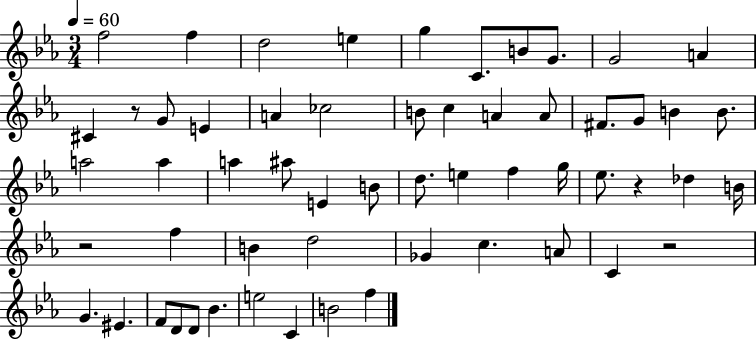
{
  \clef treble
  \numericTimeSignature
  \time 3/4
  \key ees \major
  \tempo 4 = 60
  f''2 f''4 | d''2 e''4 | g''4 c'8. b'8 g'8. | g'2 a'4 | \break cis'4 r8 g'8 e'4 | a'4 ces''2 | b'8 c''4 a'4 a'8 | fis'8. g'8 b'4 b'8. | \break a''2 a''4 | a''4 ais''8 e'4 b'8 | d''8. e''4 f''4 g''16 | ees''8. r4 des''4 b'16 | \break r2 f''4 | b'4 d''2 | ges'4 c''4. a'8 | c'4 r2 | \break g'4. eis'4. | f'8 d'8 d'8 bes'4. | e''2 c'4 | b'2 f''4 | \break \bar "|."
}